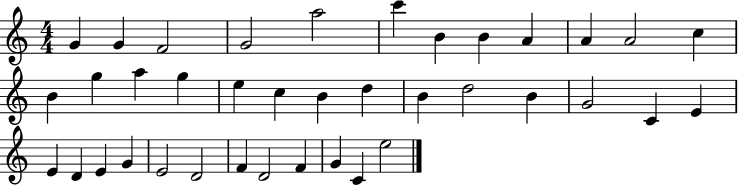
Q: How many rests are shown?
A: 0